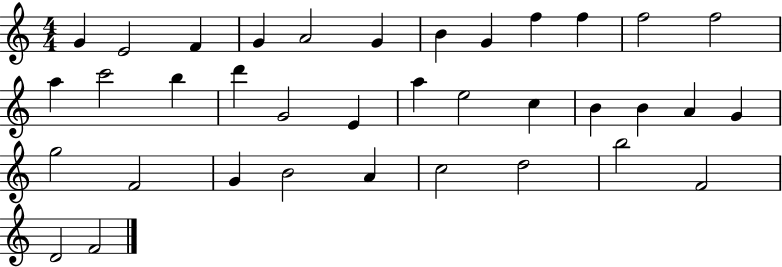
X:1
T:
M:4/4
L:1/8
K:C
G2 E4 F2 | G2 A4 G2 | B2 G2 f2 f2 | f4 f4 |
a2 c'4 b2 | d'2 G4 E2 | a2 e4 c2 | B2 B2 A2 G2 |
g4 F4 | G2 B4 A2 | c4 d4 | b4 F4 |
D4 F4 |]